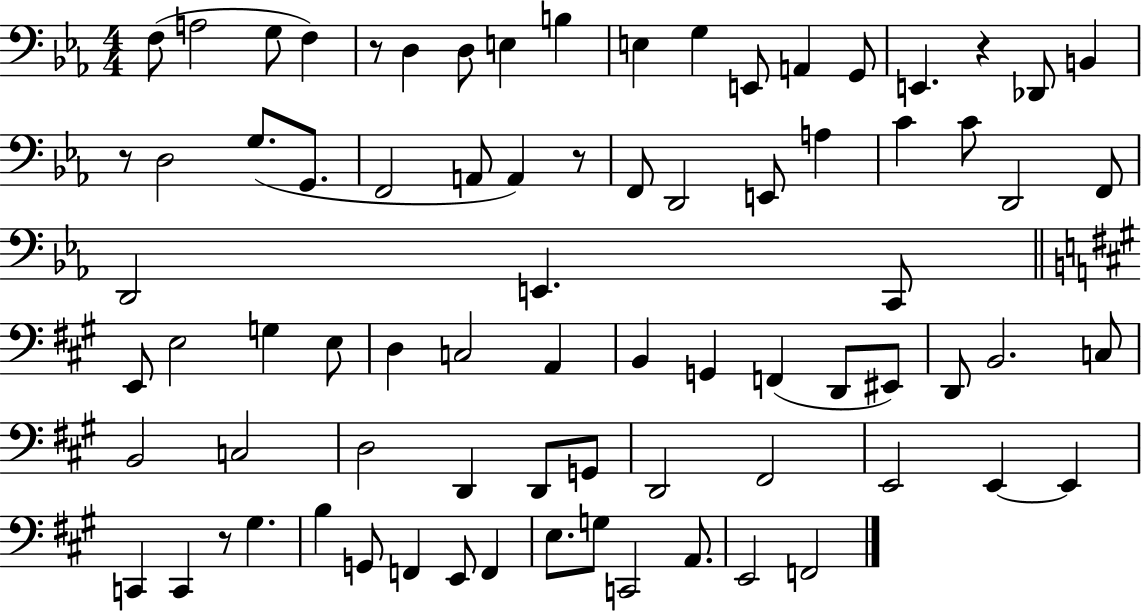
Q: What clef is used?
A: bass